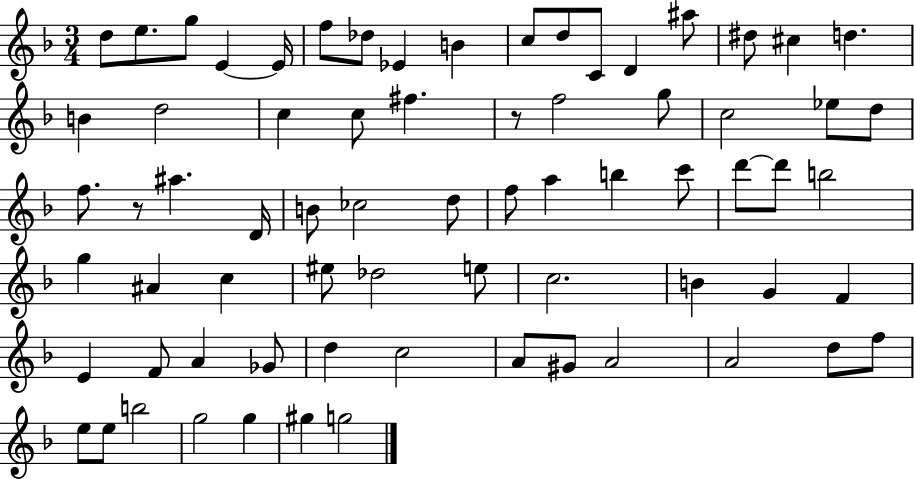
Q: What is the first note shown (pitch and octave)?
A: D5